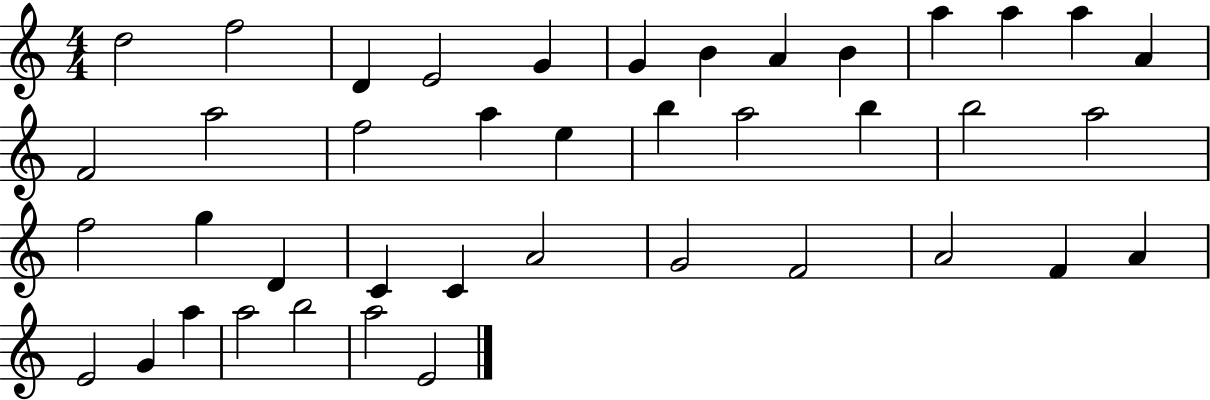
D5/h F5/h D4/q E4/h G4/q G4/q B4/q A4/q B4/q A5/q A5/q A5/q A4/q F4/h A5/h F5/h A5/q E5/q B5/q A5/h B5/q B5/h A5/h F5/h G5/q D4/q C4/q C4/q A4/h G4/h F4/h A4/h F4/q A4/q E4/h G4/q A5/q A5/h B5/h A5/h E4/h